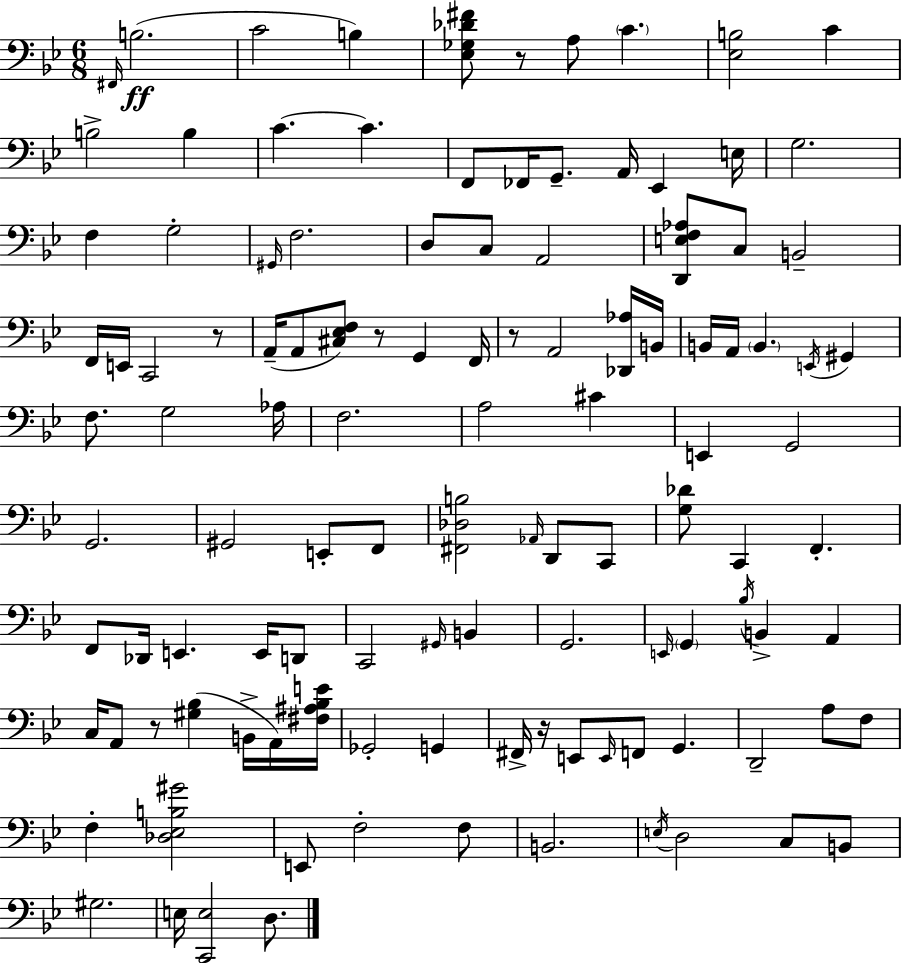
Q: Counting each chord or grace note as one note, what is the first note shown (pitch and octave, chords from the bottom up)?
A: F#2